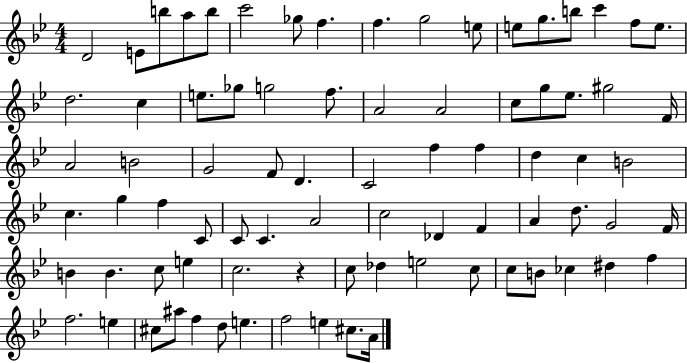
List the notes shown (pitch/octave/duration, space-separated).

D4/h E4/e B5/e A5/e B5/e C6/h Gb5/e F5/q. F5/q. G5/h E5/e E5/e G5/e. B5/e C6/q F5/e E5/e. D5/h. C5/q E5/e. Gb5/e G5/h F5/e. A4/h A4/h C5/e G5/e Eb5/e. G#5/h F4/s A4/h B4/h G4/h F4/e D4/q. C4/h F5/q F5/q D5/q C5/q B4/h C5/q. G5/q F5/q C4/e C4/e C4/q. A4/h C5/h Db4/q F4/q A4/q D5/e. G4/h F4/s B4/q B4/q. C5/e E5/q C5/h. R/q C5/e Db5/q E5/h C5/e C5/e B4/e Cb5/q D#5/q F5/q F5/h. E5/q C#5/e A#5/e F5/q D5/e E5/q. F5/h E5/q C#5/e. A4/s